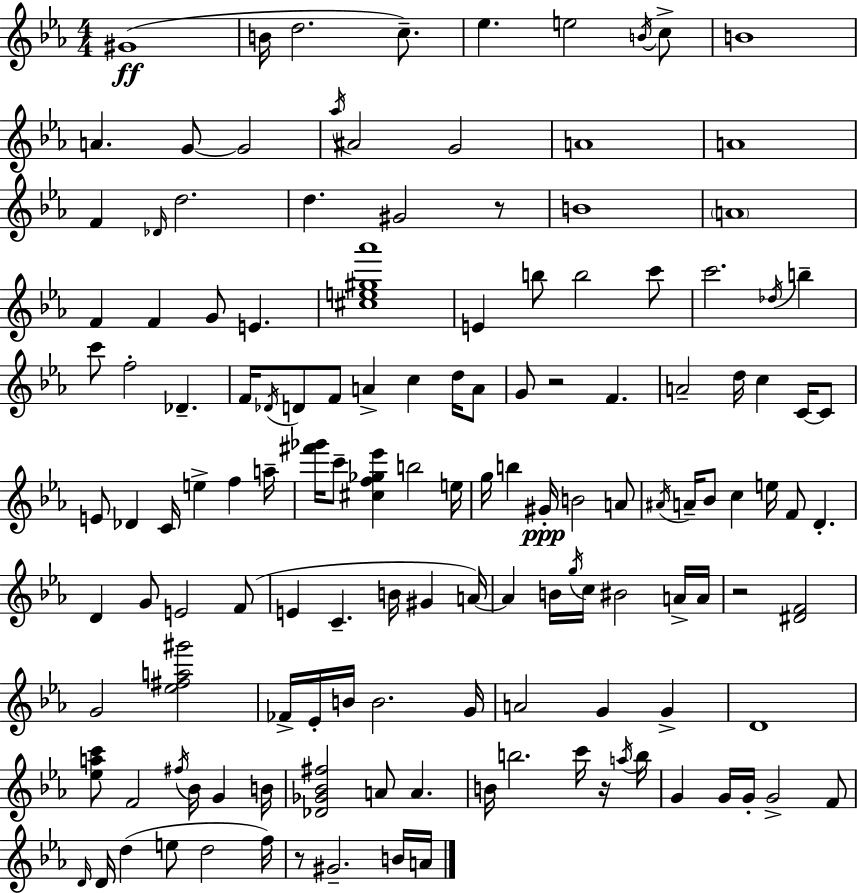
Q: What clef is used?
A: treble